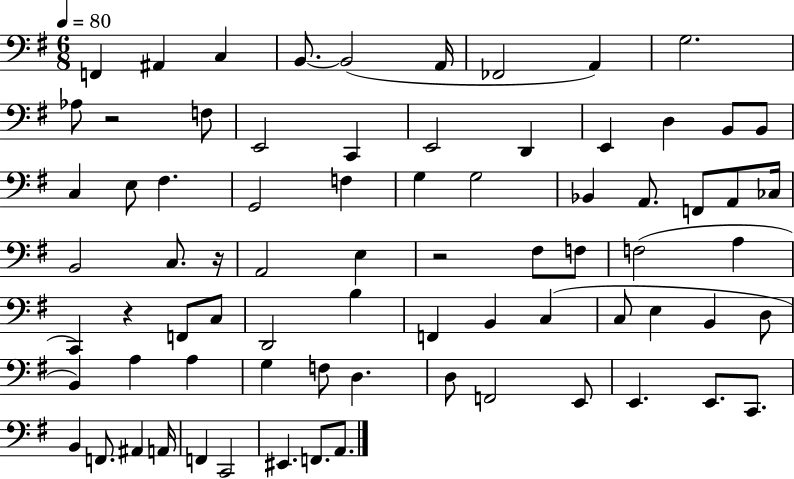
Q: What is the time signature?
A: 6/8